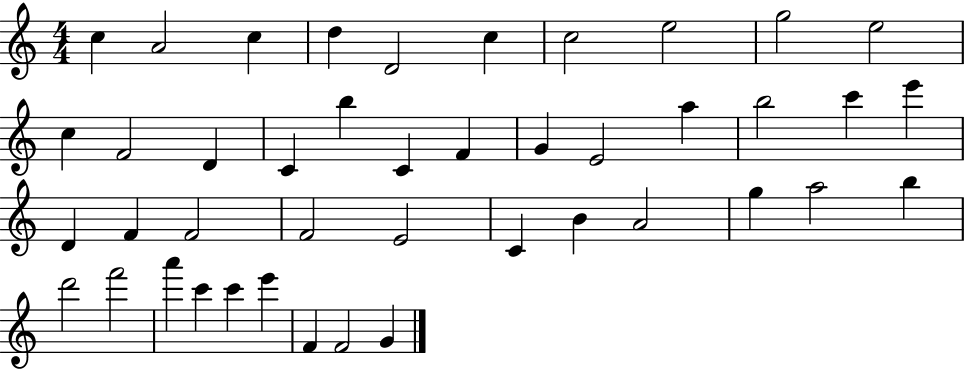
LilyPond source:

{
  \clef treble
  \numericTimeSignature
  \time 4/4
  \key c \major
  c''4 a'2 c''4 | d''4 d'2 c''4 | c''2 e''2 | g''2 e''2 | \break c''4 f'2 d'4 | c'4 b''4 c'4 f'4 | g'4 e'2 a''4 | b''2 c'''4 e'''4 | \break d'4 f'4 f'2 | f'2 e'2 | c'4 b'4 a'2 | g''4 a''2 b''4 | \break d'''2 f'''2 | a'''4 c'''4 c'''4 e'''4 | f'4 f'2 g'4 | \bar "|."
}